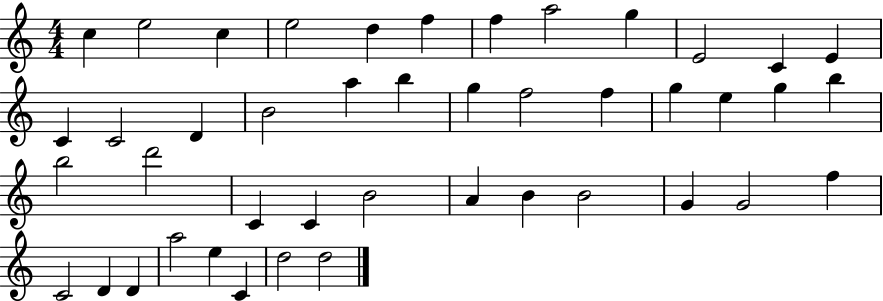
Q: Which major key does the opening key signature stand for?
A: C major